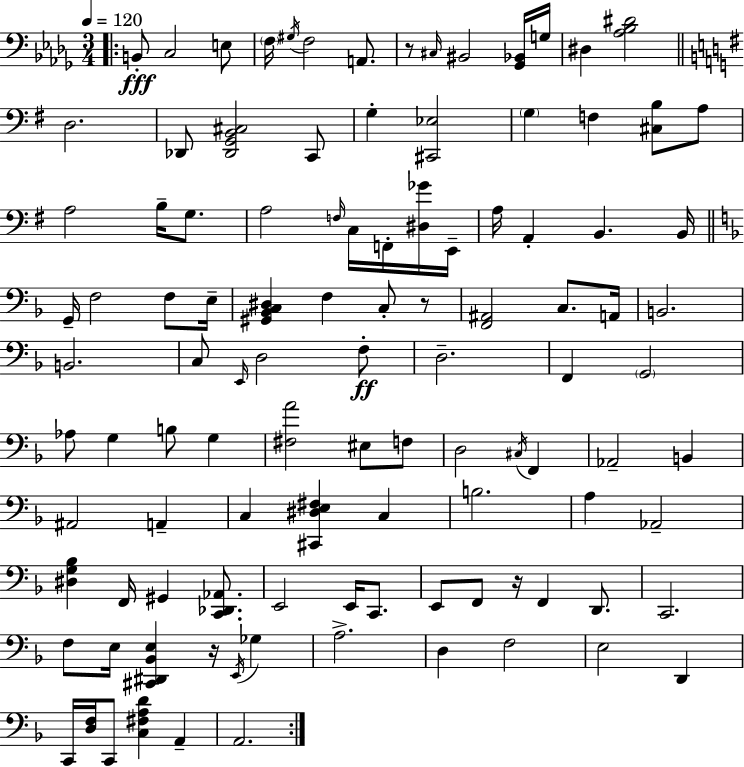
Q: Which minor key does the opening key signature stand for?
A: Bb minor